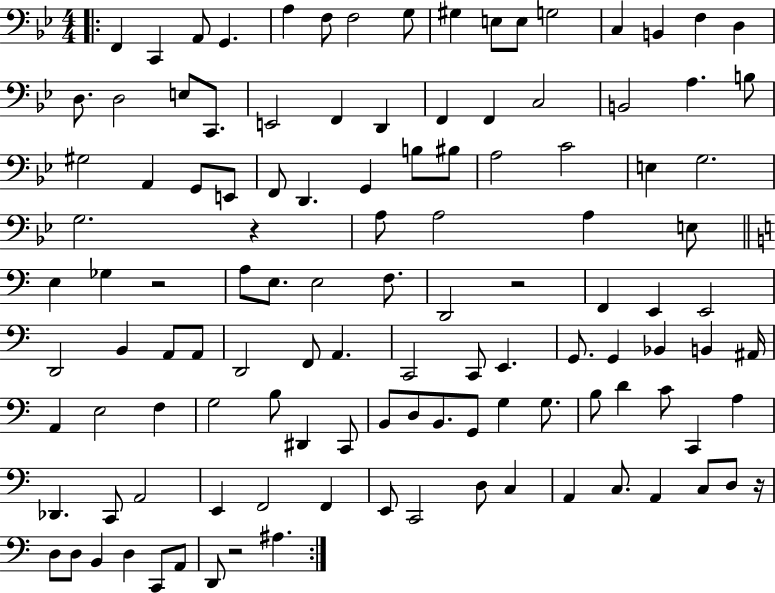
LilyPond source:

{
  \clef bass
  \numericTimeSignature
  \time 4/4
  \key bes \major
  \repeat volta 2 { \bar ".|:" f,4 c,4 a,8 g,4. | a4 f8 f2 g8 | gis4 e8 e8 g2 | c4 b,4 f4 d4 | \break d8. d2 e8 c,8. | e,2 f,4 d,4 | f,4 f,4 c2 | b,2 a4. b8 | \break gis2 a,4 g,8 e,8 | f,8 d,4. g,4 b8 bis8 | a2 c'2 | e4 g2. | \break g2. r4 | a8 a2 a4 e8 | \bar "||" \break \key c \major e4 ges4 r2 | a8 e8. e2 f8. | d,2 r2 | f,4 e,4 e,2 | \break d,2 b,4 a,8 a,8 | d,2 f,8 a,4. | c,2 c,8 e,4. | g,8. g,4 bes,4 b,4 ais,16 | \break a,4 e2 f4 | g2 b8 dis,4 c,8 | b,8 d8 b,8. g,8 g4 g8. | b8 d'4 c'8 c,4 a4 | \break des,4. c,8 a,2 | e,4 f,2 f,4 | e,8 c,2 d8 c4 | a,4 c8. a,4 c8 d8 r16 | \break d8 d8 b,4 d4 c,8 a,8 | d,8 r2 ais4. | }
}